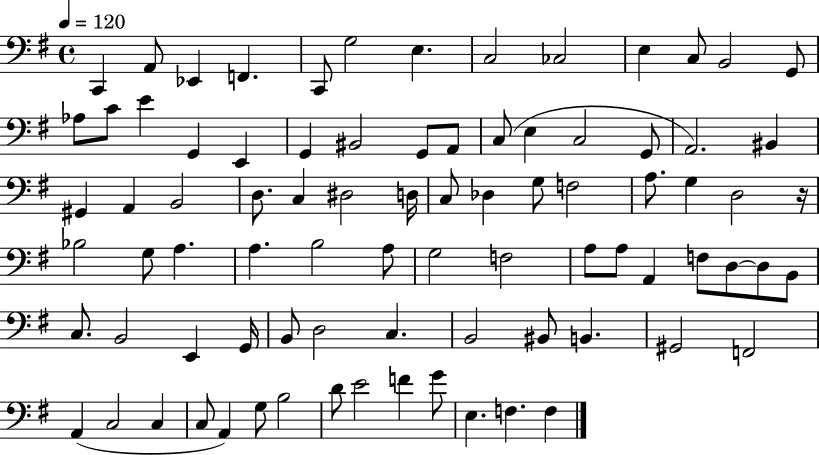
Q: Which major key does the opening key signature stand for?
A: G major